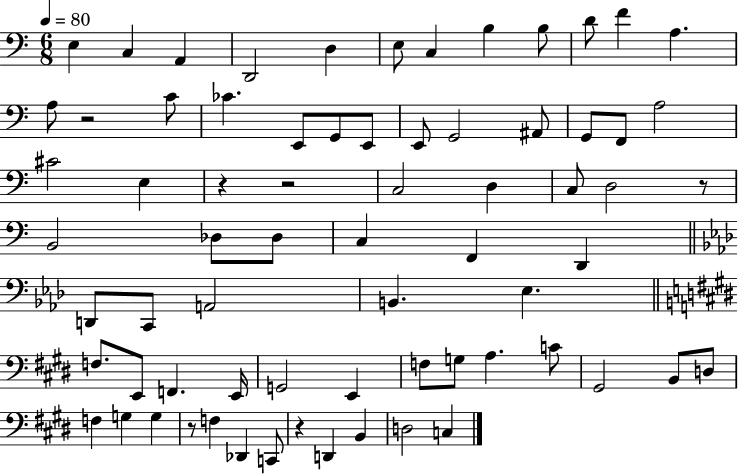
E3/q C3/q A2/q D2/h D3/q E3/e C3/q B3/q B3/e D4/e F4/q A3/q. A3/e R/h C4/e Cb4/q. E2/e G2/e E2/e E2/e G2/h A#2/e G2/e F2/e A3/h C#4/h E3/q R/q R/h C3/h D3/q C3/e D3/h R/e B2/h Db3/e Db3/e C3/q F2/q D2/q D2/e C2/e A2/h B2/q. Eb3/q. F3/e. E2/e F2/q. E2/s G2/h E2/q F3/e G3/e A3/q. C4/e G#2/h B2/e D3/e F3/q G3/q G3/q R/e F3/q Db2/q C2/e R/q D2/q B2/q D3/h C3/q